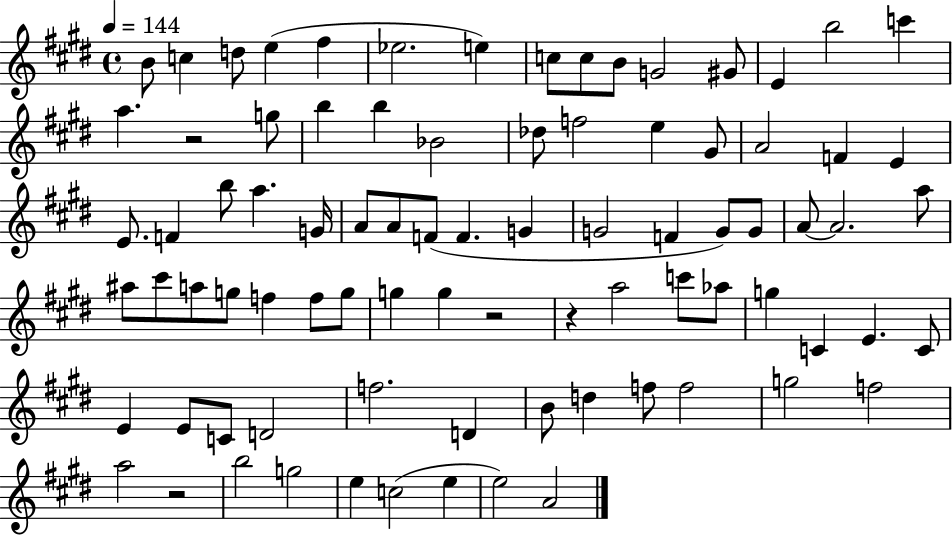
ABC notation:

X:1
T:
M:C
L:1/8
Q:1/4=144
K:E
B =c2 =d (e2 f2 | _e6 =e2) | =c =c B =G4 ^G | E2 b4 =c'2 |
a3 z4 =g | b2 b2 _B4 | _d =f4 e2 G | A4 =F2 E2 |
E3/2 =F2 b a3 =G/2 | A A (=F =F3 =G2 | =G4 =F2 =G) =G | A- A6 a |
^a c' =a =g =f2 =f =g | =g2 =g2 z4 | z2 a4 =c' _a | =g2 =C2 E3 =C |
E2 E =C =D4 | =f6 =D2 | B =d2 =f =f4 | =g4 =f4 |
a4 z4 | b4 =g4 | e2 (=c4 e2 | e4) A4 |]